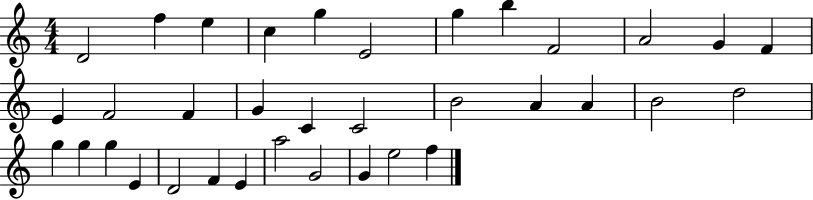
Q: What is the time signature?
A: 4/4